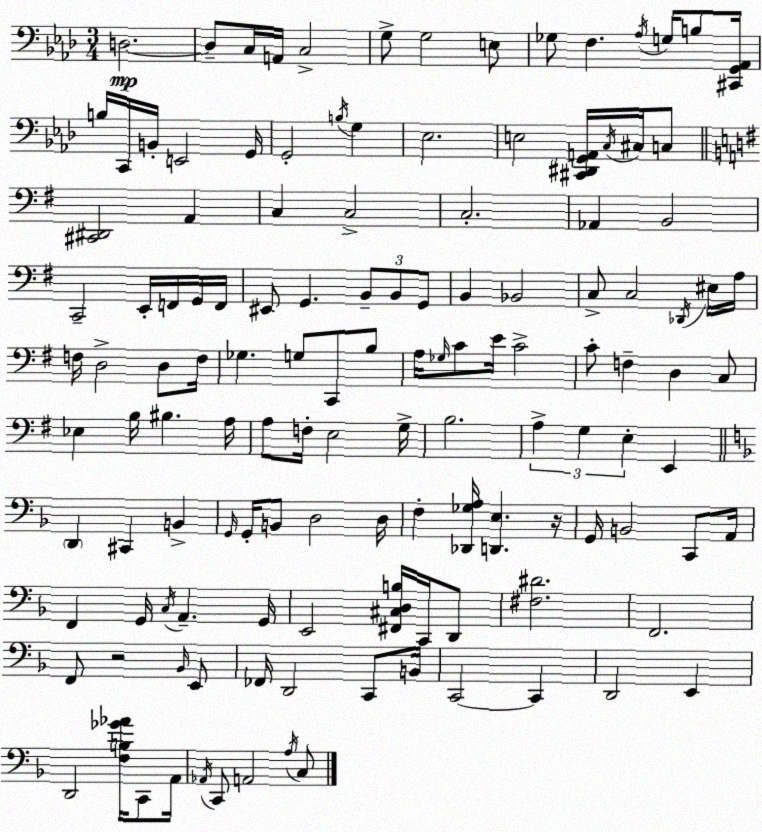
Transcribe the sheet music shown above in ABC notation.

X:1
T:
M:3/4
L:1/8
K:Ab clef=bass
!mp!=D,6- | !tenuto!=D, C,/2 =A,,/2 !accent!C,4 | !accent!G, G,4 =E, | _G, F,3 {/A,/2} =G,/2 =B, [^C,,=G,,A,,]/2 |
=B,/2 C,,/2 .=B,,/2 =E,,4 G,,/2 | .G,,4 {/=B,/2} G,2 | E,6 | =E,4 [^C,,^D,,G,,=A,,]/2 {/=C,/2} ^C,/2 =C, ||
K:Em clef=bass
[^C,,^D,,]4 A,,2 | C,2 !accent!C,4 | .C,6 | _A,,2 B,,4 |
!tenuto!C,,4 .E,,/2 =F,,/2 G,,/2 =F,,/2 | ^E,, G,,3 (3!tenuto!B,, B,, G,, | B,,2 _B,,4 | !accent!C, C,4 {/_D,,/2} ^E,/2 A,/2 |
=F,/2 !accent!D,4 D, =F,/2 | _G,3 =G, C,, B, | A,/2 {_G,/2} C E/2 !accent!C4 | .C !tenuto!=F,2 D,2 C, |
_E,2 B,/2 ^B,3 A,/2 | A, .=F,/2 E,4 !accent!G,/2 | B,6 | (3!accent!A,2 G,2 .E,2 E,,2 ||
K:F clef=bass
D,,2 ^C,,2 !accent!=B,,2 | {G,,/2} .G,,/2 =B,, D,4 D,/2 | .F,2 [_D,,_G,A,]/2 [=D,,E,]3 z/2 | G,,/2 =B,,4 C,, A,,/2 |
F,,2 G,,/2 {/C,/2} !tenuto!A,,3 G,,/2 | E,,4 [^F,,^C,D,=B,]/2 =C,,/2 D,, | [^F,^D]6 | F,,6 |
F,, z4 {B,,/2} E,, | _F,,/2 D,,4 C,, =B,,/2 | C,,4- C,,2 | D,,4 E,,2 |
D,,4 [F,=B,_G_A]/2 C,, =A,,/2 | {/_A,,/2} C,, =A,,4 {/=A,/2} C, |]